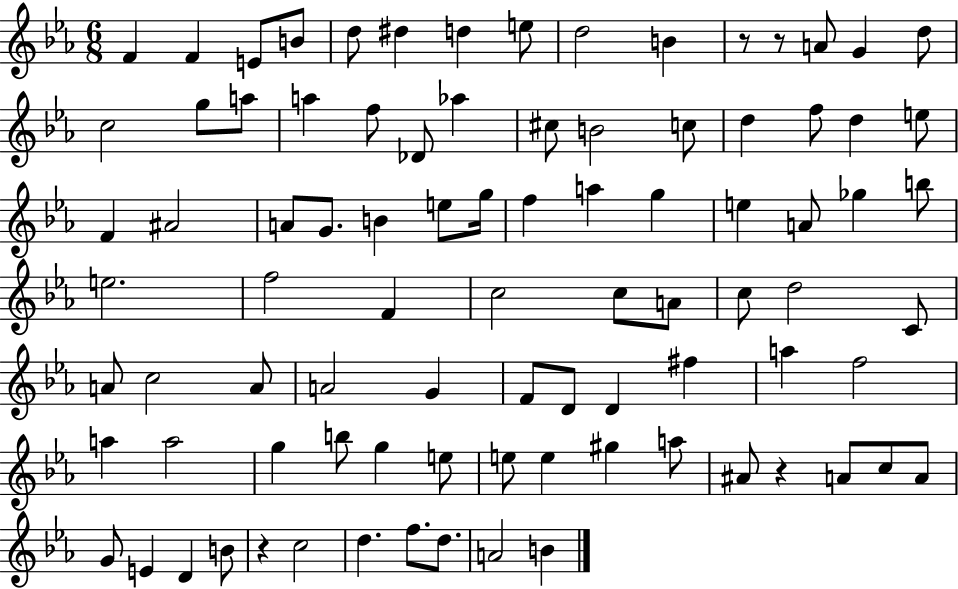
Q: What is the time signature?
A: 6/8